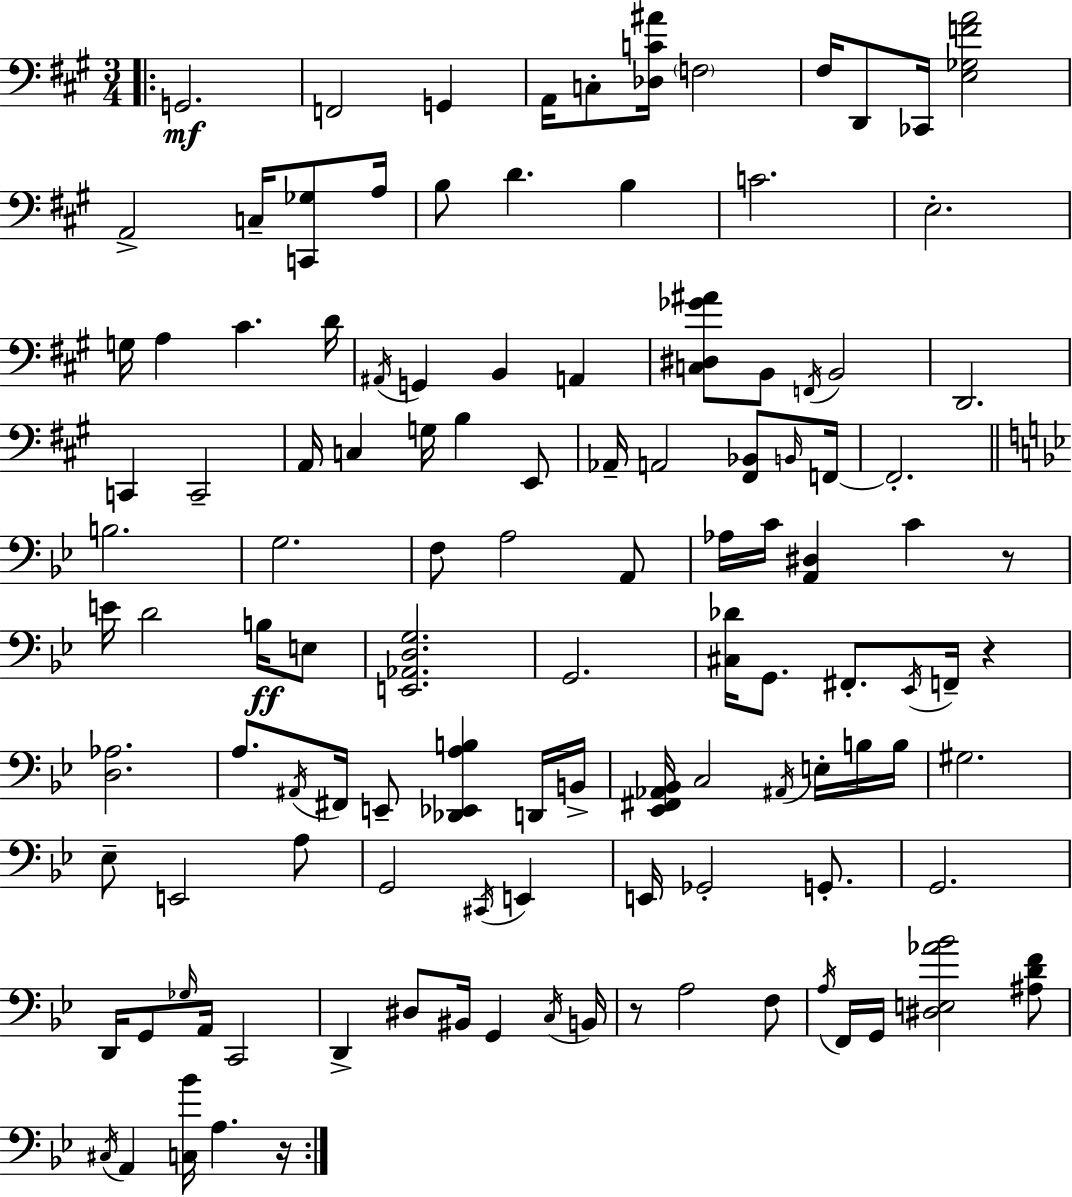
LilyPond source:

{
  \clef bass
  \numericTimeSignature
  \time 3/4
  \key a \major
  \repeat volta 2 { \bar ".|:" g,2.\mf | f,2 g,4 | a,16 c8-. <des c' ais'>16 \parenthesize f2 | fis16 d,8 ces,16 <e ges f' a'>2 | \break a,2-> c16-- <c, ges>8 a16 | b8 d'4. b4 | c'2. | e2.-. | \break g16 a4 cis'4. d'16 | \acciaccatura { ais,16 } g,4 b,4 a,4 | <c dis ges' ais'>8 b,8 \acciaccatura { f,16 } b,2 | d,2. | \break c,4 c,2-- | a,16 c4 g16 b4 e,8 | aes,16-- a,2 <fis, bes,>8 \grace { b,16 } f,16~ | f,2.-. | \break \bar "||" \break \key g \minor b2. | g2. | f8 a2 a,8 | aes16 c'16 <a, dis>4 c'4 r8 | \break e'16 d'2 b16\ff e8 | <e, aes, d g>2. | g,2. | <cis des'>16 g,8. fis,8.-. \acciaccatura { ees,16 } f,16-- r4 | \break <d aes>2. | a8. \acciaccatura { ais,16 } fis,16 e,8-- <des, ees, a b>4 d,16 b,16-> | <ees, fis, aes, bes,>16 c2 \acciaccatura { ais,16 } e16-. b16 b16 | gis2. | \break ees8-- e,2 a8 | g,2 \acciaccatura { cis,16 } e,4 | e,16 ges,2-. g,8.-. | g,2. | \break d,16 g,8 \grace { ges16 } a,16 c,2 | d,4-> dis8 bis,16 g,4 \acciaccatura { c16 } b,16 | r8 a2 f8 | \acciaccatura { a16 } f,16 g,16 <dis e aes' bes'>2 <ais d' f'>8 | \break \acciaccatura { cis16 } a,4 <c bes'>16 a4. r16 | }
}